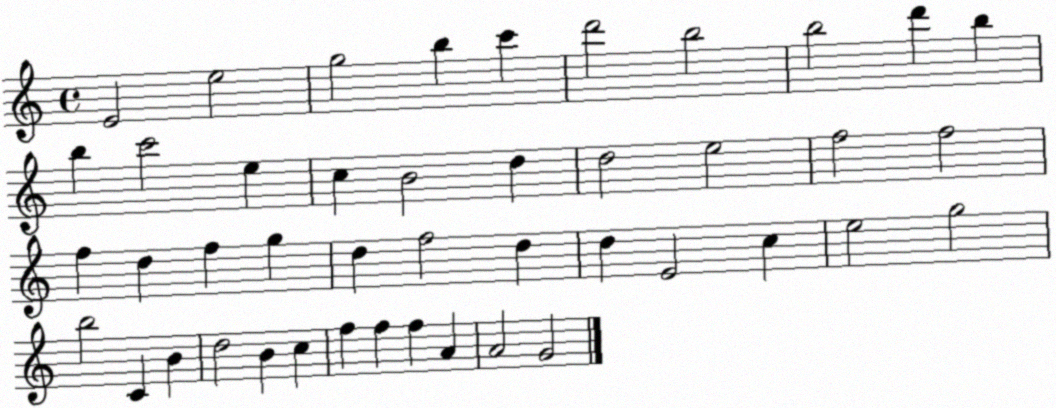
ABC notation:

X:1
T:
M:C
L:1/8
K:C
E4 e4 | g4 b2 c'2 | d'4 b4 | b4 d'2 b2 |
b2 c'4 e2 | c2 B4 d2 | d4 e4 | f4 f4 |
f2 d2 f2 g2 | d2 f4 d2 | d2 E4 c2 | e4 g4 |
b4 C2 B2 | d4 B2 c2 | f2 f2 f2 A2 | A4 G4 |]